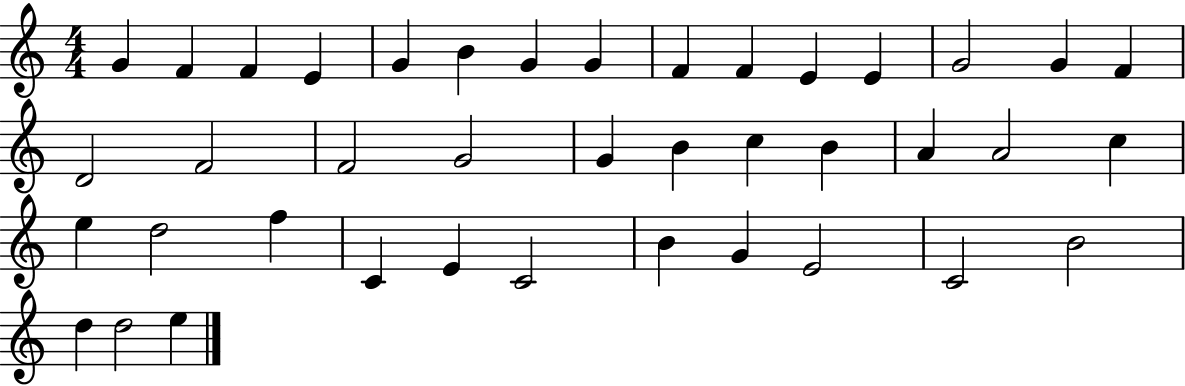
{
  \clef treble
  \numericTimeSignature
  \time 4/4
  \key c \major
  g'4 f'4 f'4 e'4 | g'4 b'4 g'4 g'4 | f'4 f'4 e'4 e'4 | g'2 g'4 f'4 | \break d'2 f'2 | f'2 g'2 | g'4 b'4 c''4 b'4 | a'4 a'2 c''4 | \break e''4 d''2 f''4 | c'4 e'4 c'2 | b'4 g'4 e'2 | c'2 b'2 | \break d''4 d''2 e''4 | \bar "|."
}